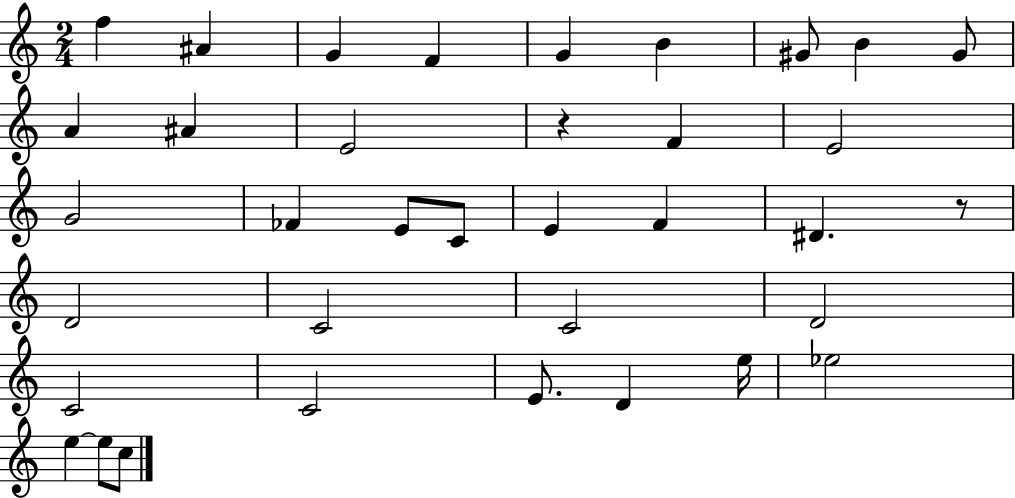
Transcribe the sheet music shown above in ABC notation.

X:1
T:
M:2/4
L:1/8
K:C
f2 ^A2 | G2 F2 | G2 B2 | ^G B2 ^G |
A2 ^A2 | E4 | z2 F2 | E4 |
G4 | _F2 E C | E2 F2 | ^D3 z |
D4 | C4 | C4 | D4 |
C4 | C4 | E3/2 D2 e/2 | _e4 |
e2- e c |]